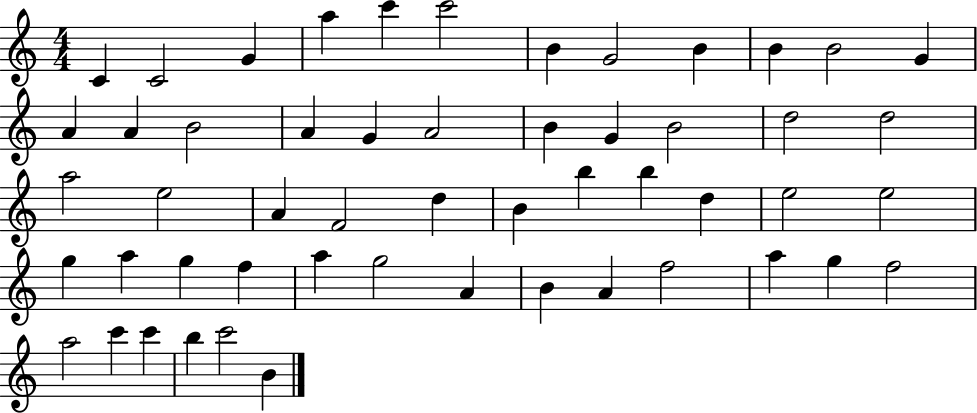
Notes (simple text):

C4/q C4/h G4/q A5/q C6/q C6/h B4/q G4/h B4/q B4/q B4/h G4/q A4/q A4/q B4/h A4/q G4/q A4/h B4/q G4/q B4/h D5/h D5/h A5/h E5/h A4/q F4/h D5/q B4/q B5/q B5/q D5/q E5/h E5/h G5/q A5/q G5/q F5/q A5/q G5/h A4/q B4/q A4/q F5/h A5/q G5/q F5/h A5/h C6/q C6/q B5/q C6/h B4/q